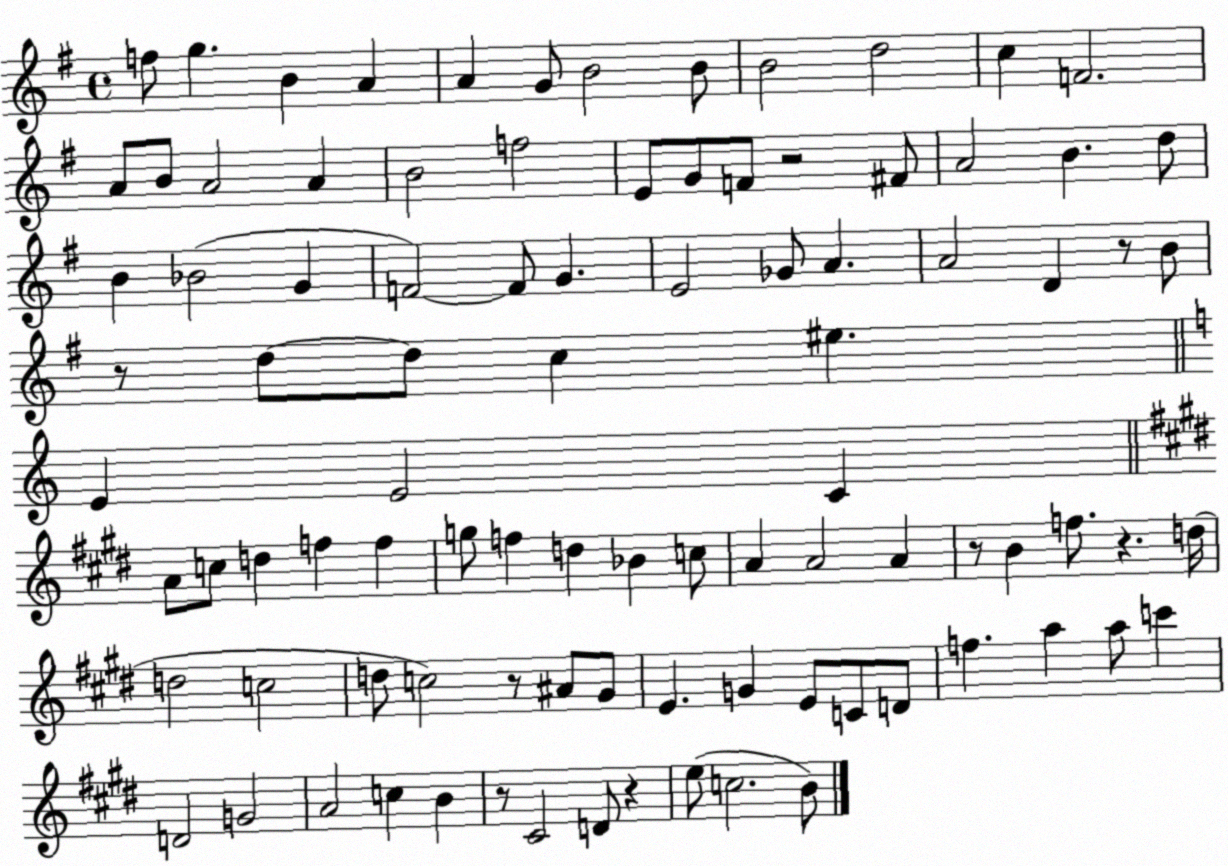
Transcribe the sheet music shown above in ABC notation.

X:1
T:
M:C
L:1/8
K:G
=f g3 B2 A2 | A2 G B4 B | B4 d4 | c2 =F6 |
A B A4 A2 | B4 =f4 | E G =F z4 ^F | A4 B3 d |
B2 (_B4 G2 | =F4-) =F G3 | E4 _G A3 | A4 D2 z B |
z d- d c2 ^e3 ||
K:Am
E2 E4 C2 ||
K:E
A =c =d2 =f2 =f2 | =g =f2 =d2 _B2 =c | A2 A4 A2 | z B2 =f3/2 z3 (=d/2 |
=d4 =c4 | =d =c4) z ^A G | E3 =G2 E =C =D | =f3 a2 a =c'2 |
=D4 =G4 | A4 =c2 B2 | z C4 =D z2 | (e =c6 B) |]